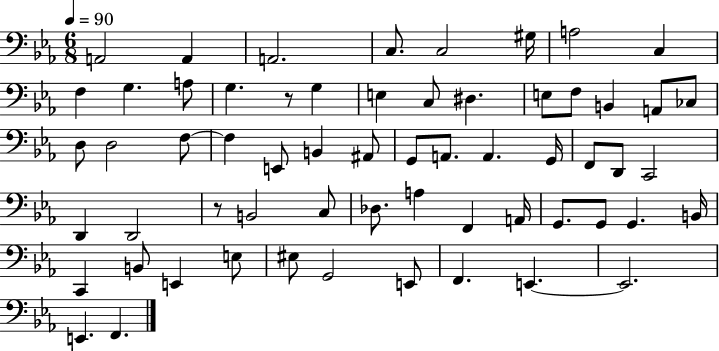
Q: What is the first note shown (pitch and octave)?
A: A2